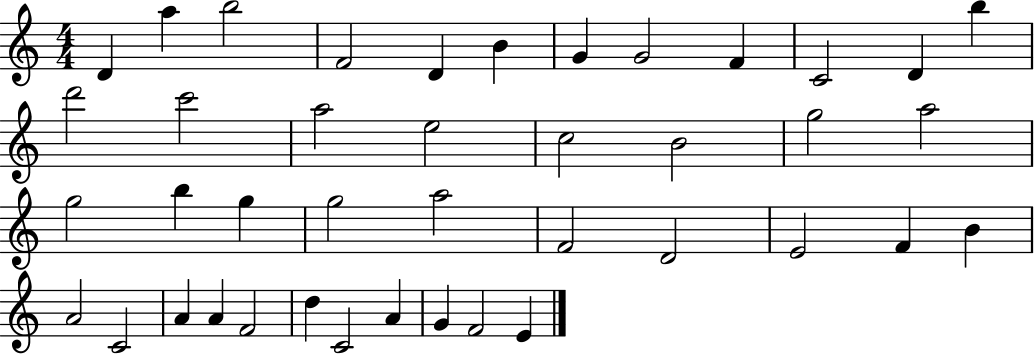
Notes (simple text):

D4/q A5/q B5/h F4/h D4/q B4/q G4/q G4/h F4/q C4/h D4/q B5/q D6/h C6/h A5/h E5/h C5/h B4/h G5/h A5/h G5/h B5/q G5/q G5/h A5/h F4/h D4/h E4/h F4/q B4/q A4/h C4/h A4/q A4/q F4/h D5/q C4/h A4/q G4/q F4/h E4/q